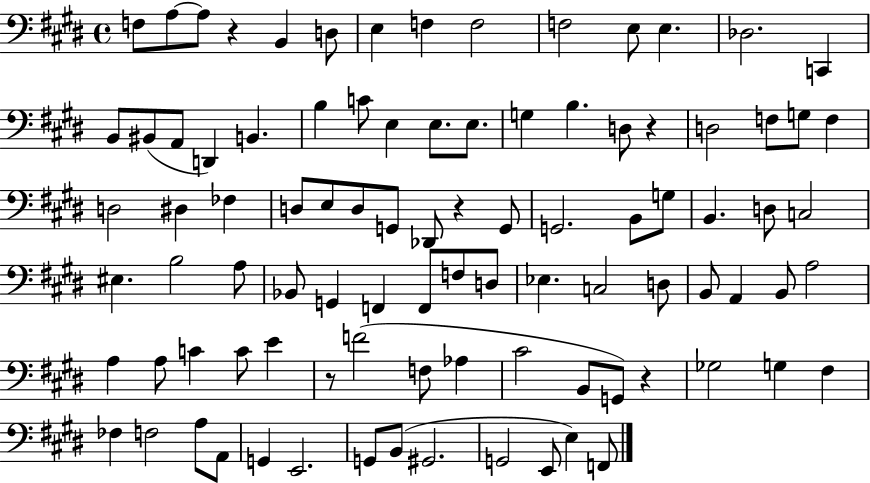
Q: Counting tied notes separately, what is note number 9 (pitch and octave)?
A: F3